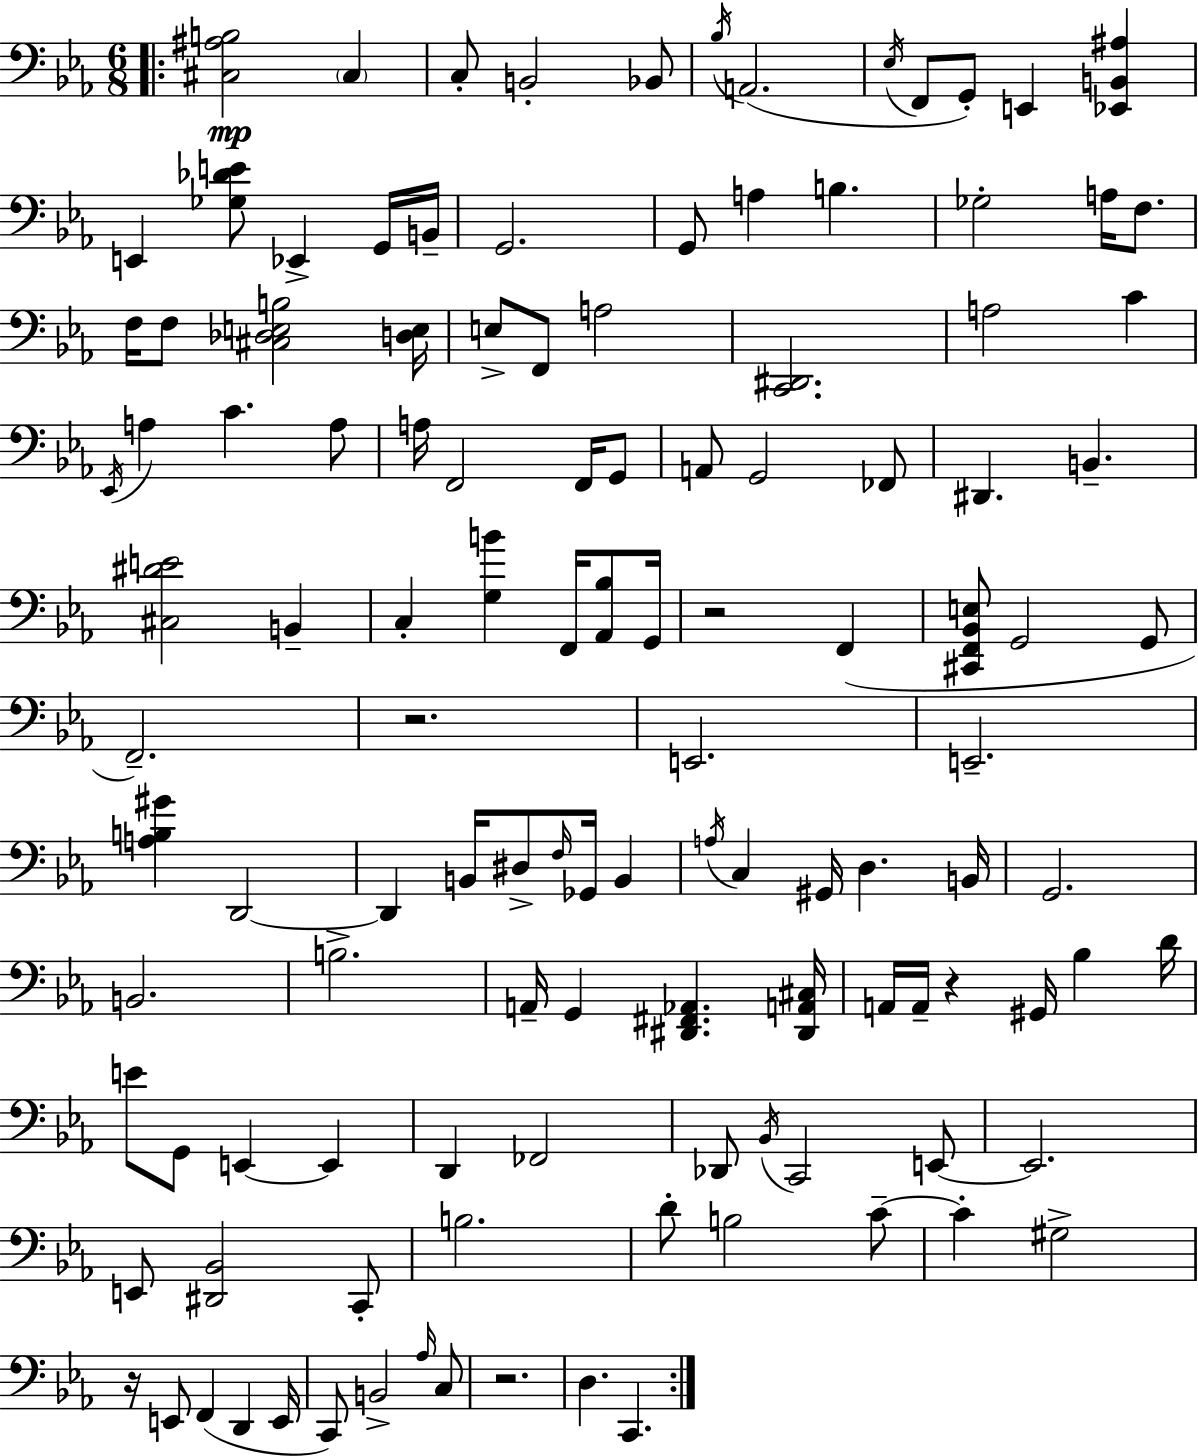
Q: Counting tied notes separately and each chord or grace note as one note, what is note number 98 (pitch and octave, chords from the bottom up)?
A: E2